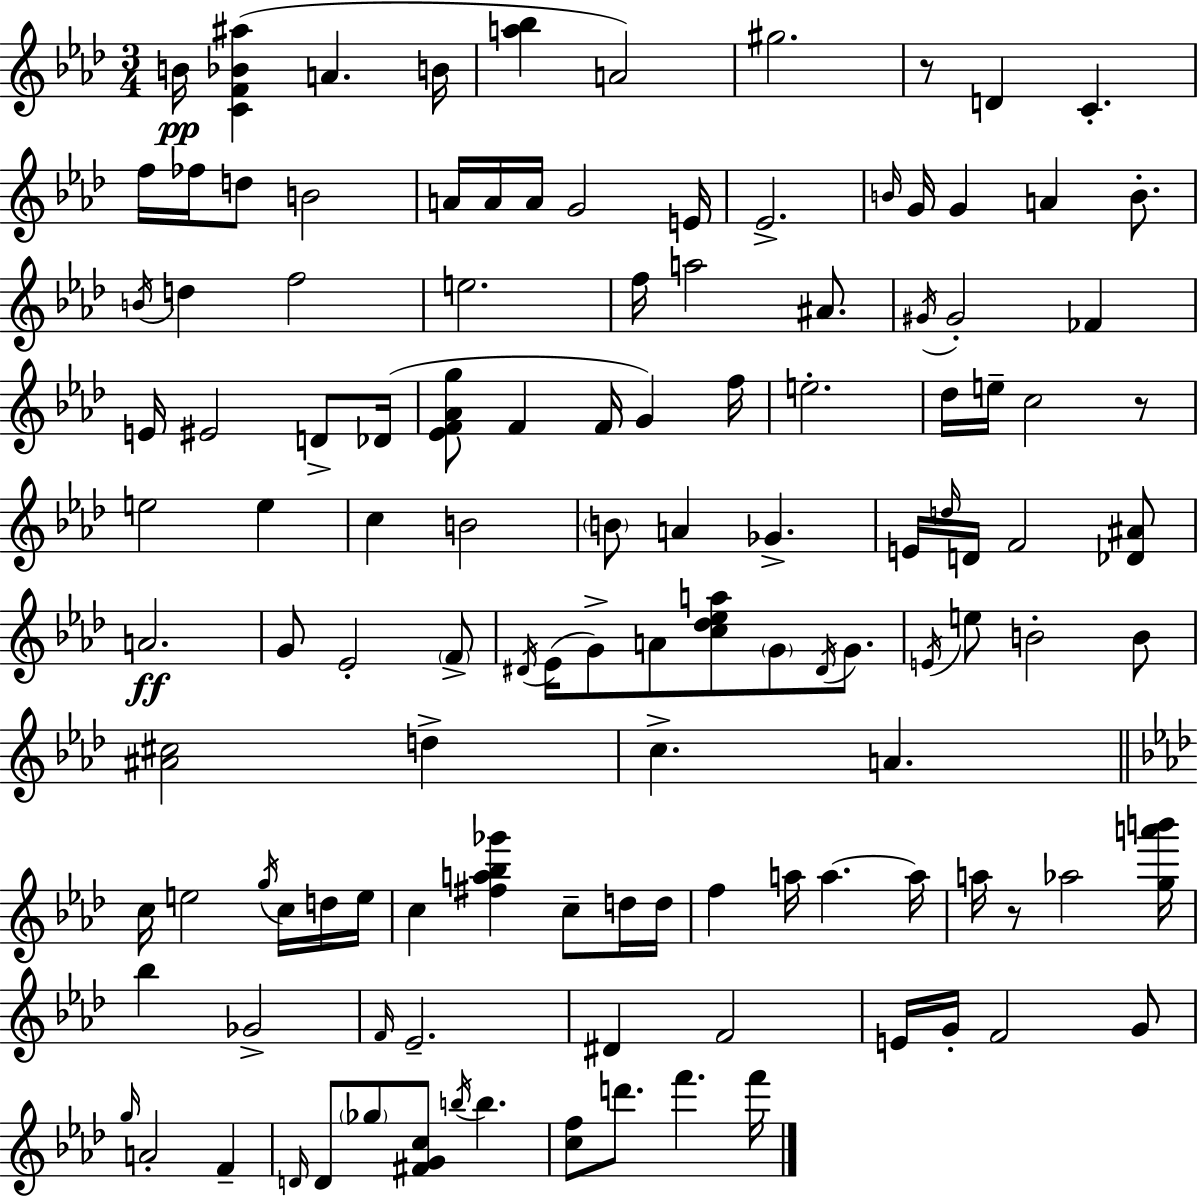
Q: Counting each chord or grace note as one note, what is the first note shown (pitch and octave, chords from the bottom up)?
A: B4